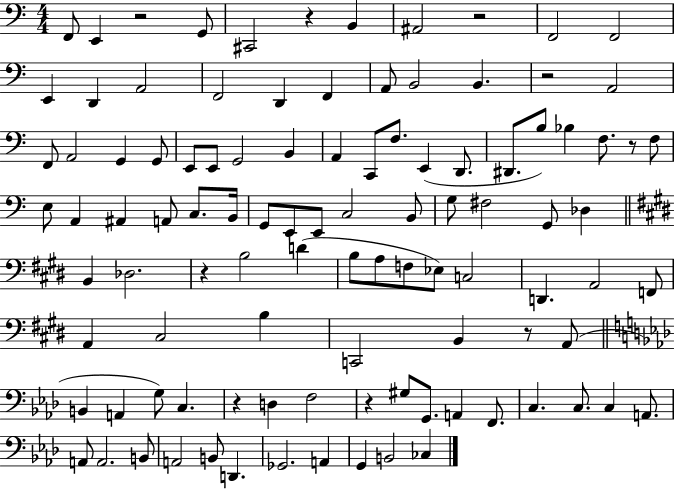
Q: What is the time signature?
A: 4/4